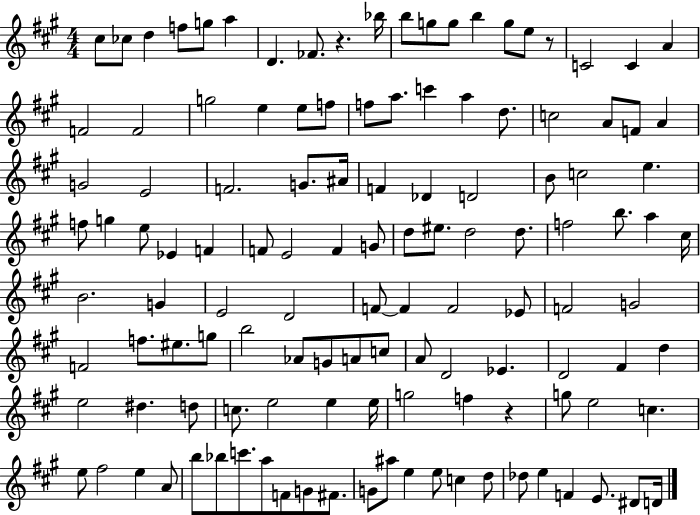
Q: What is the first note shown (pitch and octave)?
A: C#5